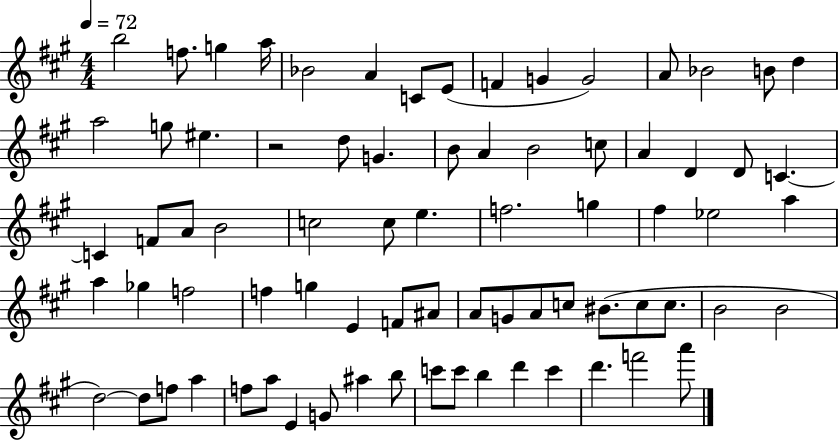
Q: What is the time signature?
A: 4/4